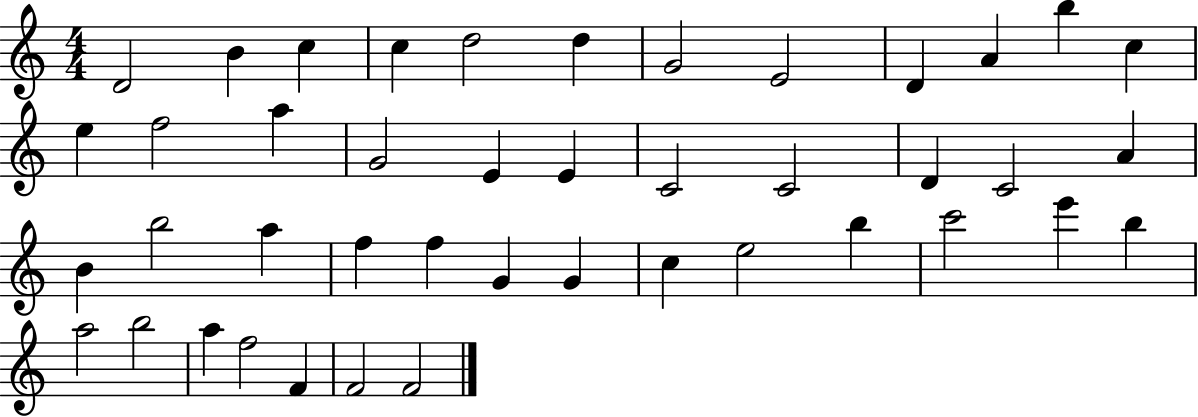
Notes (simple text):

D4/h B4/q C5/q C5/q D5/h D5/q G4/h E4/h D4/q A4/q B5/q C5/q E5/q F5/h A5/q G4/h E4/q E4/q C4/h C4/h D4/q C4/h A4/q B4/q B5/h A5/q F5/q F5/q G4/q G4/q C5/q E5/h B5/q C6/h E6/q B5/q A5/h B5/h A5/q F5/h F4/q F4/h F4/h